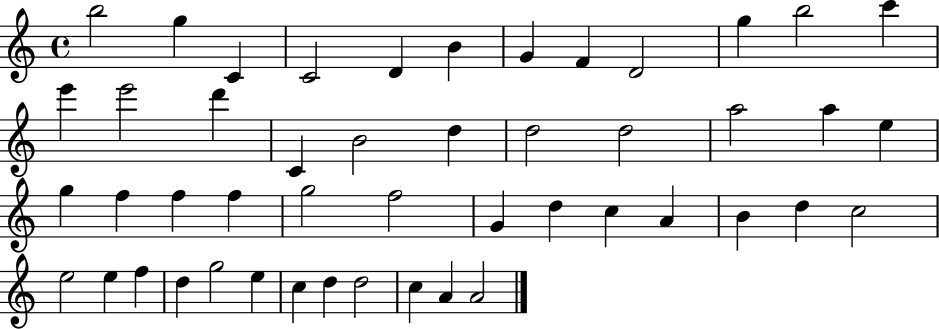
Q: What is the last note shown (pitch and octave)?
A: A4